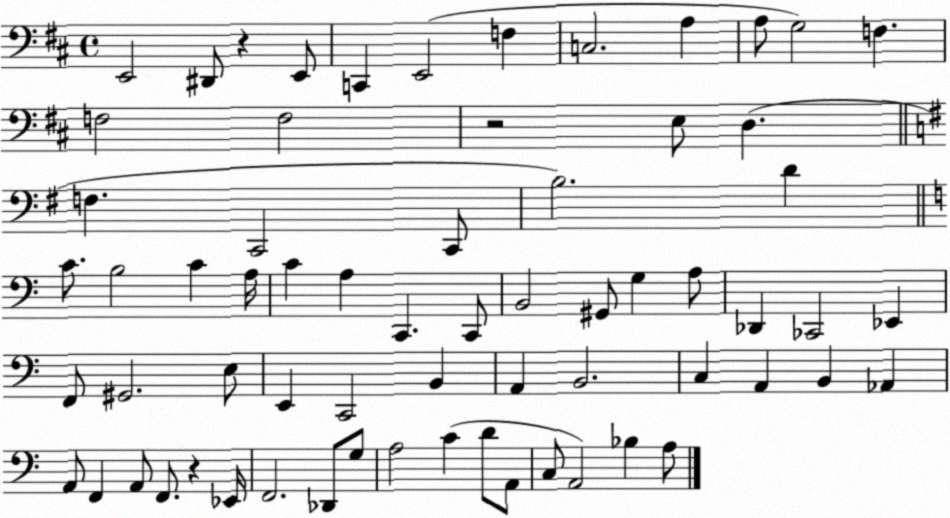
X:1
T:
M:C
L:1/8
K:D clef=bass
E,,4 ^D,, z2 E,, | =C,,2 (E,,4 =F,2 | =C,6 A,2 | A, G,4) =F,3 |
=F,4 =F,4 | z4 E, (D,3 ||
K:G clef=bass
=F,3 C,,4 C,, | B,6) D2 ||
K:C clef=bass
C3/2 B,4 C2 A,/2 | C2 A,2 C,,3 C,, | B,,4 ^G,, =G,2 A, | _D,,2 _C,,4 _E,,2 |
F,, ^G,,6 E, | E,,2 C,,4 B,,2 | A,,2 B,,6 | C,2 A,,2 B,,2 _A,,2 |
A,, F,,2 A,, F,,3/2 z2 _E,,/2 | F,,6 _D,, G, | A,4 (C2 D A,, | C, A,,4) _B,2 A, |]